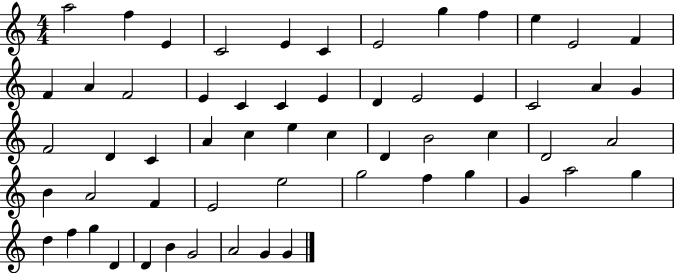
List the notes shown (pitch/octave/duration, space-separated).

A5/h F5/q E4/q C4/h E4/q C4/q E4/h G5/q F5/q E5/q E4/h F4/q F4/q A4/q F4/h E4/q C4/q C4/q E4/q D4/q E4/h E4/q C4/h A4/q G4/q F4/h D4/q C4/q A4/q C5/q E5/q C5/q D4/q B4/h C5/q D4/h A4/h B4/q A4/h F4/q E4/h E5/h G5/h F5/q G5/q G4/q A5/h G5/q D5/q F5/q G5/q D4/q D4/q B4/q G4/h A4/h G4/q G4/q